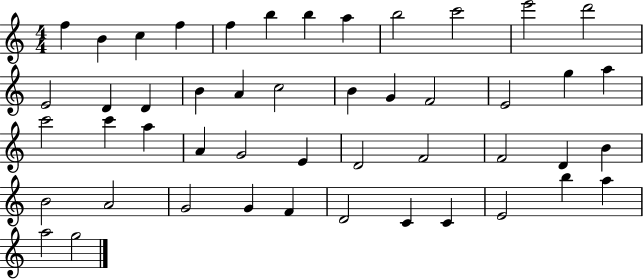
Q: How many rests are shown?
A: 0